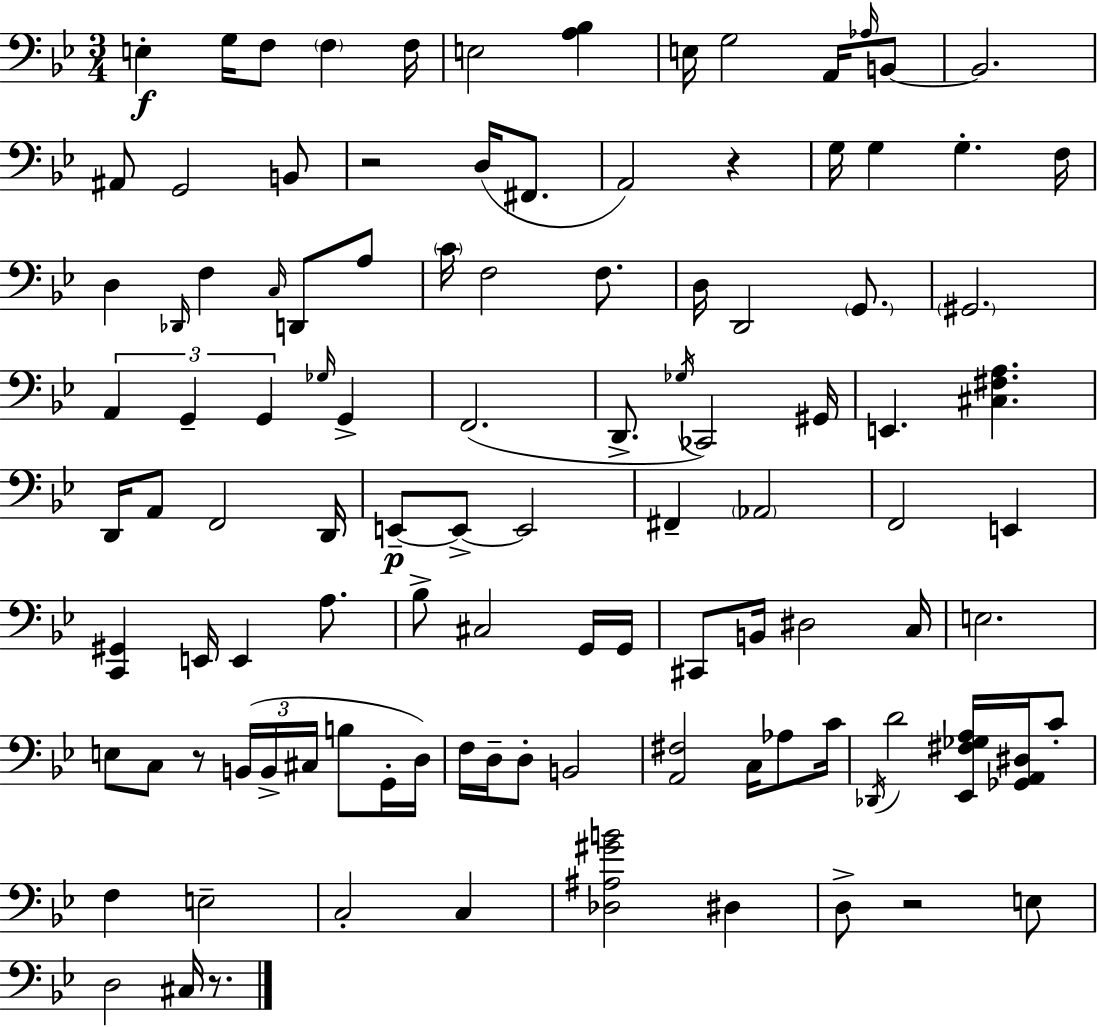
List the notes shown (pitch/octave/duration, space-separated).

E3/q G3/s F3/e F3/q F3/s E3/h [A3,Bb3]/q E3/s G3/h A2/s {Ab3/s} B2/e B2/h. A#2/e G2/h B2/e R/h D3/s F#2/e. A2/h R/q G3/s G3/q G3/q. F3/s D3/q {Db2/s} F3/q {C3/s} D2/e A3/e C4/s F3/h F3/e. D3/s D2/h G2/e. G#2/h. 3(A2/q G2/q G2/q) {Gb3/s} G2/q F2/h. D2/e. {Gb3/s} Cb2/h G#2/s E2/q. [C#3,F#3,A3]/q. D2/s A2/e F2/h D2/s E2/e E2/e E2/h F#2/q Ab2/h F2/h E2/q [C2,G#2]/q E2/s E2/q A3/e. Bb3/e C#3/h G2/s G2/s C#2/e B2/s D#3/h C3/s E3/h. E3/e C3/e R/e 3(B2/s B2/s C#3/s) B3/e G2/s D3/s F3/s D3/s D3/e B2/h [A2,F#3]/h C3/s Ab3/e C4/s {Db2/s} D4/h [Eb2,F#3,Gb3,A3]/s [Gb2,A2,D#3]/s C4/e F3/q E3/h C3/h C3/q [Db3,A#3,G#4,B4]/h D#3/q D3/e R/h E3/e D3/h C#3/s R/e.